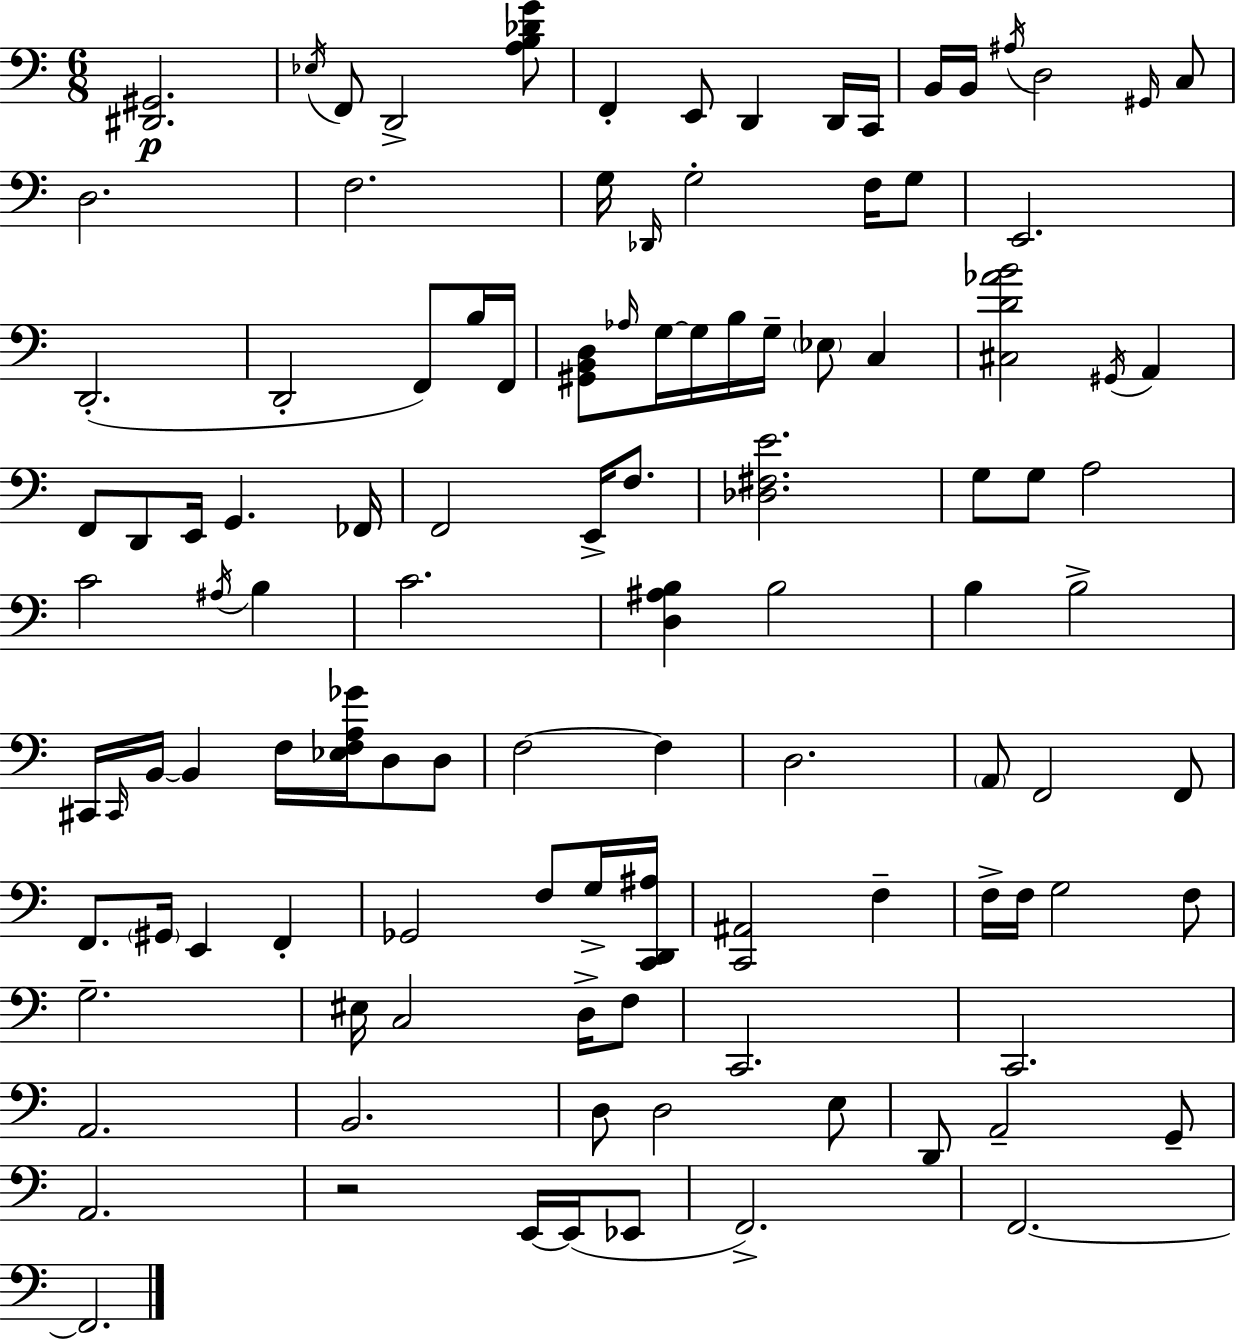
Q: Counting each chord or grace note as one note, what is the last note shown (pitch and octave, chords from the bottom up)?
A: F2